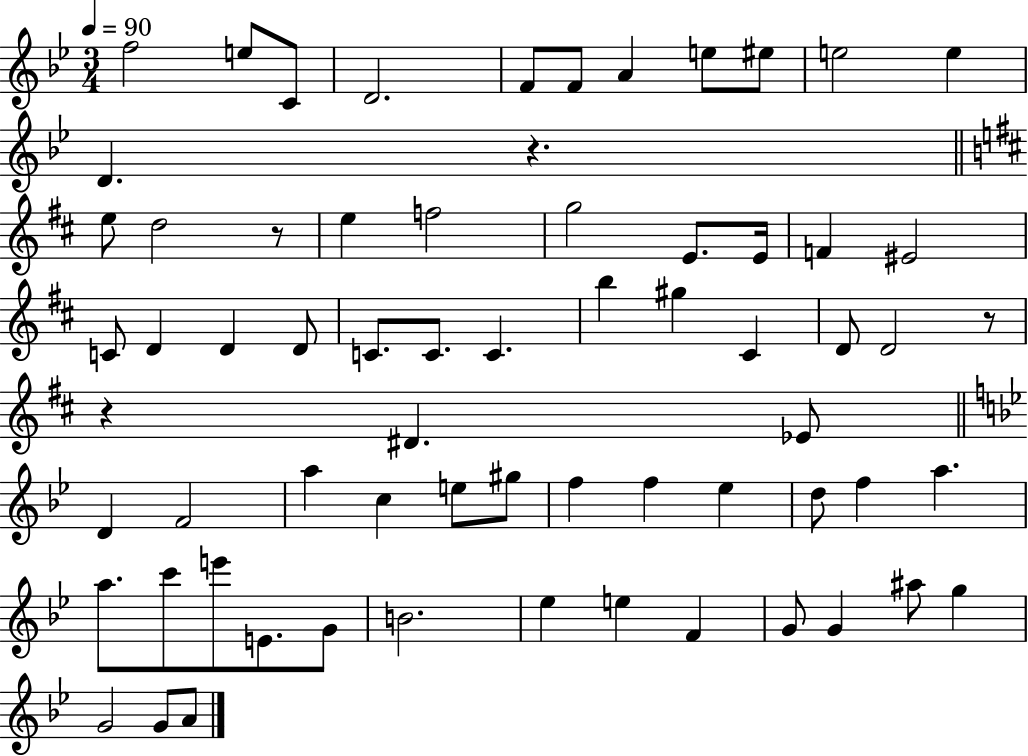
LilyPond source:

{
  \clef treble
  \numericTimeSignature
  \time 3/4
  \key bes \major
  \tempo 4 = 90
  f''2 e''8 c'8 | d'2. | f'8 f'8 a'4 e''8 eis''8 | e''2 e''4 | \break d'4. r4. | \bar "||" \break \key d \major e''8 d''2 r8 | e''4 f''2 | g''2 e'8. e'16 | f'4 eis'2 | \break c'8 d'4 d'4 d'8 | c'8. c'8. c'4. | b''4 gis''4 cis'4 | d'8 d'2 r8 | \break r4 dis'4. ees'8 | \bar "||" \break \key bes \major d'4 f'2 | a''4 c''4 e''8 gis''8 | f''4 f''4 ees''4 | d''8 f''4 a''4. | \break a''8. c'''8 e'''8 e'8. g'8 | b'2. | ees''4 e''4 f'4 | g'8 g'4 ais''8 g''4 | \break g'2 g'8 a'8 | \bar "|."
}